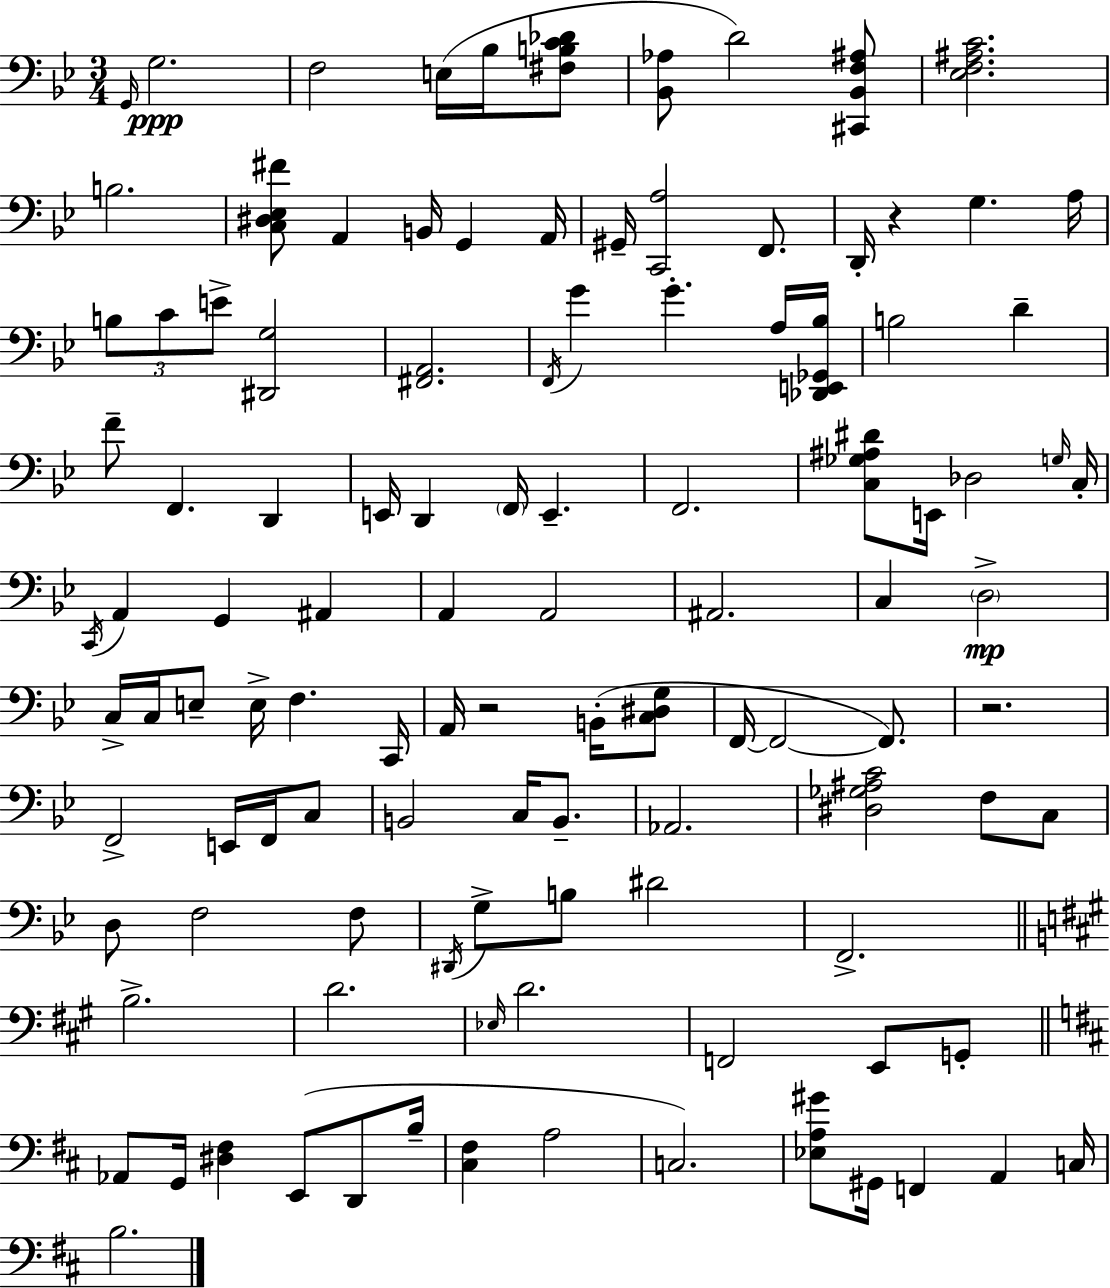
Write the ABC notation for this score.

X:1
T:
M:3/4
L:1/8
K:Gm clef=bass
{G,,/2} !ppp!G,6 | F,4 (=E,/2 B,/2 [^F,=B,C_D] | [B,,_A,] D4) [^C,,B,,F,^A,] | [E,F,^A,C]6 |
=B,6 | [C,^D,E,^F] A,,2 =B,,/2 G,,2 A,,/2 | !tenuto!^G,,/2 [C,,A,]4 F,,3/2 | .D,,/2 z2 G,3 A,/2 |
(3=B, C !accent!=E [^D,,G,]4 | [^F,,A,,]6 | {/F,,/2} G2 .G3 A,/2 [_D,,=E,,_G,,B,]/2 | =B,4 !tenuto!D2 |
!tenuto!F F,,3 D,,2 | =E,,/2 D,,2 F,,/2 !tenuto!=E,,3 | F,,6 | [C,_G,^A,^D] =E,,/2 _D,4 {=G,/2} .C,/2 |
{/C,,/2} A,,2 G,,2 ^A,,2 | A,,2 A,,4 | ^A,,6 | C,2 !mp!!accent!D,4 |
!accent!C,/2 C,/2 !tenuto!=E, !accent!=E,/2 F,3 C,,/2 | A,,/2 z4 (.=B,,/2 [C,^D,G,] | F,,/2- F,,4- F,,3/2) | z6 |
!accent!F,,4 =E,,/2 F,,/2 C, | =B,,4 C,/2 !tenuto!=B,,3/2 | _A,,6 | [^D,_G,^A,C]4 F, C, |
D, F,4 F, | {/^D,,/2} !accent!G, =B, ^D4 | !accent!F,,6 ||
K:A clef=bass
!accent!B,6 | D6 | {_E,/2} D6 | =F,,4 E,, .=G,, ||
K:D clef=bass
_A,, G,,/2 [^D,F,]2 (E,, =D,, !tenuto!B,/2 | [C,F,]2 A,4 | =C,6) | [_E,A,^G] ^G,,/2 =F,,2 A,,2 =C,/2 |
B,6 |]